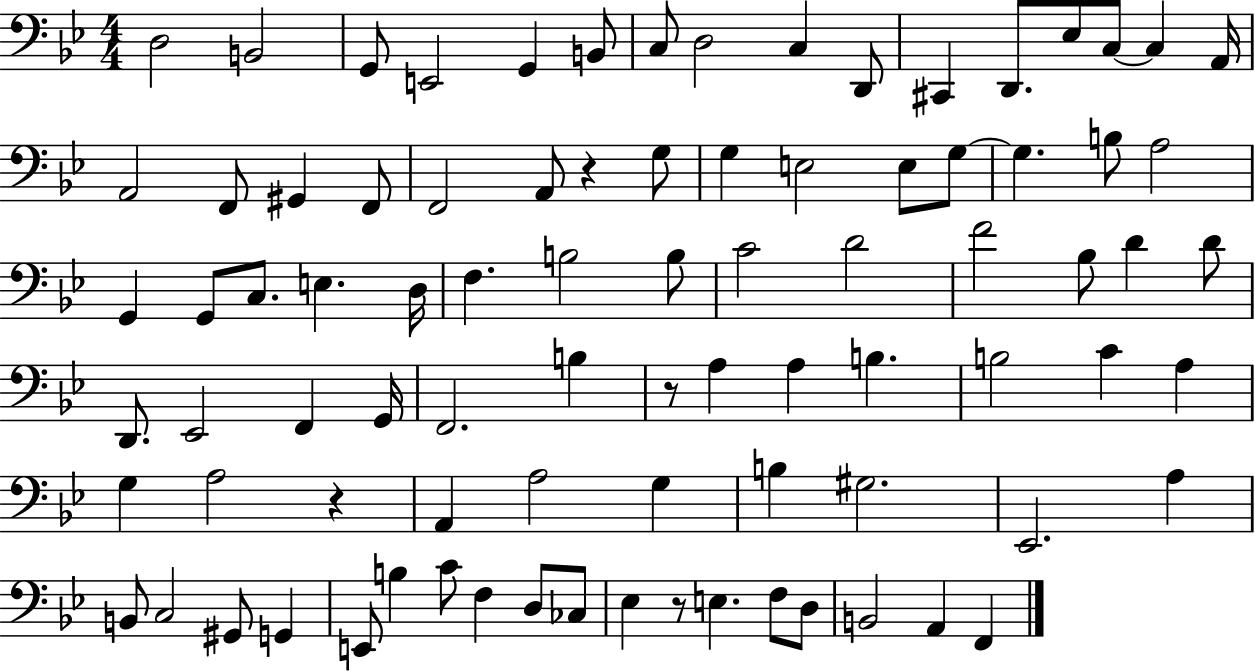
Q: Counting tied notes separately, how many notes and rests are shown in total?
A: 86